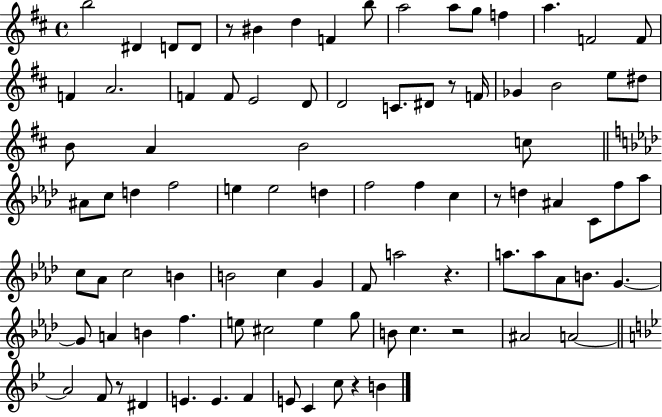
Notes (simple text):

B5/h D#4/q D4/e D4/e R/e B#4/q D5/q F4/q B5/e A5/h A5/e G5/e F5/q A5/q. F4/h F4/e F4/q A4/h. F4/q F4/e E4/h D4/e D4/h C4/e. D#4/e R/e F4/s Gb4/q B4/h E5/e D#5/e B4/e A4/q B4/h C5/e A#4/e C5/e D5/q F5/h E5/q E5/h D5/q F5/h F5/q C5/q R/e D5/q A#4/q C4/e F5/e Ab5/e C5/e Ab4/e C5/h B4/q B4/h C5/q G4/q F4/e A5/h R/q. A5/e. A5/e Ab4/e B4/e. G4/q. G4/e A4/q B4/q F5/q. E5/e C#5/h E5/q G5/e B4/e C5/q. R/h A#4/h A4/h A4/h F4/e R/e D#4/q E4/q. E4/q. F4/q E4/e C4/q C5/e R/q B4/q